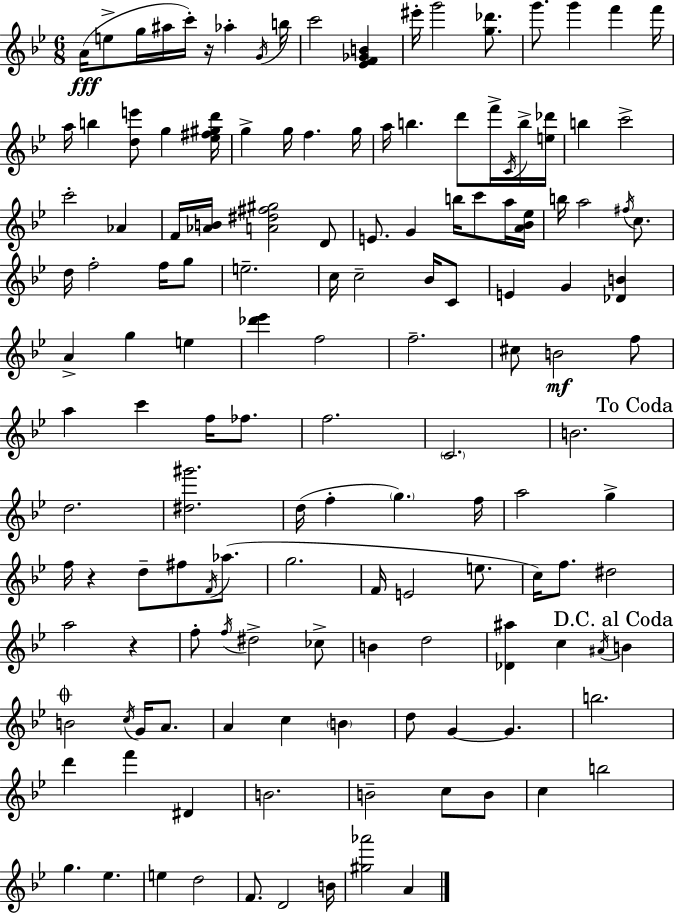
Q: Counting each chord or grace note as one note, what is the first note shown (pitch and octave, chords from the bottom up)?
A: A4